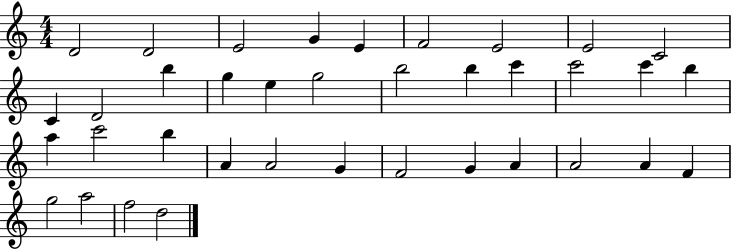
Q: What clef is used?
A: treble